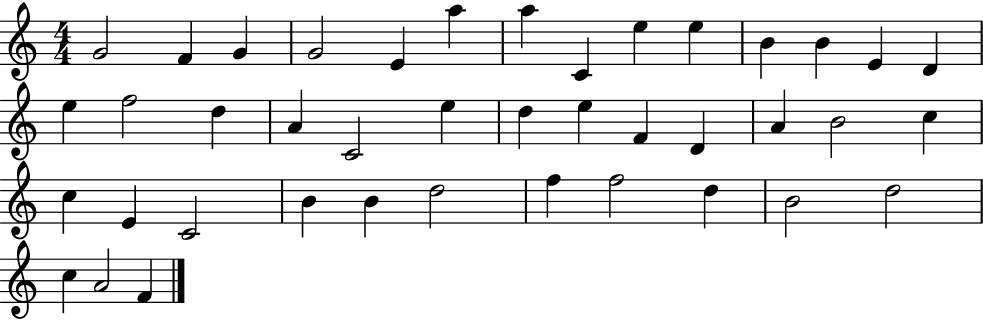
{
  \clef treble
  \numericTimeSignature
  \time 4/4
  \key c \major
  g'2 f'4 g'4 | g'2 e'4 a''4 | a''4 c'4 e''4 e''4 | b'4 b'4 e'4 d'4 | \break e''4 f''2 d''4 | a'4 c'2 e''4 | d''4 e''4 f'4 d'4 | a'4 b'2 c''4 | \break c''4 e'4 c'2 | b'4 b'4 d''2 | f''4 f''2 d''4 | b'2 d''2 | \break c''4 a'2 f'4 | \bar "|."
}